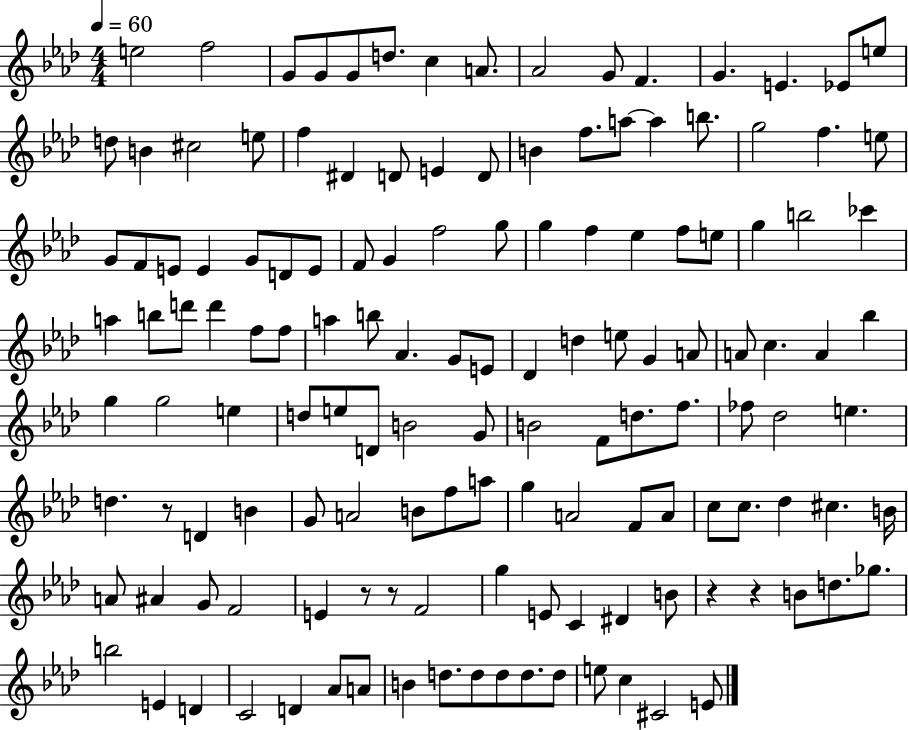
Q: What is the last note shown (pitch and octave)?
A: E4